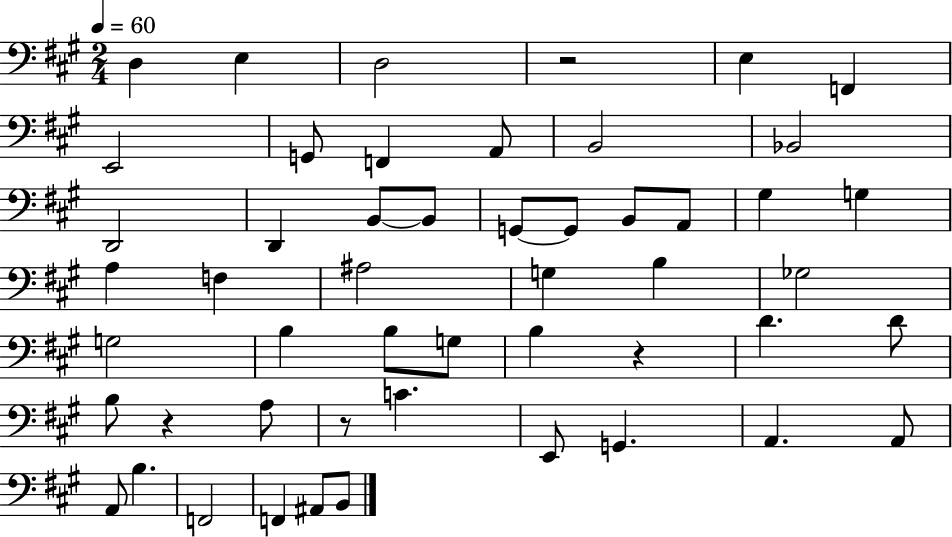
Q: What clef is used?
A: bass